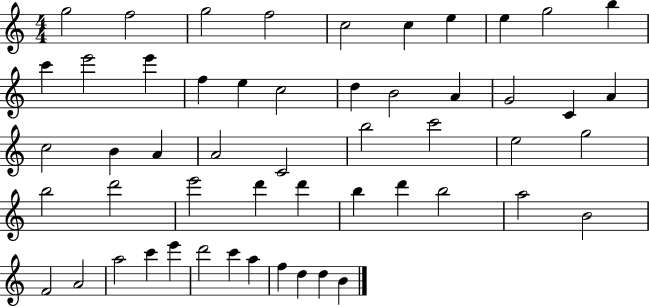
{
  \clef treble
  \numericTimeSignature
  \time 4/4
  \key c \major
  g''2 f''2 | g''2 f''2 | c''2 c''4 e''4 | e''4 g''2 b''4 | \break c'''4 e'''2 e'''4 | f''4 e''4 c''2 | d''4 b'2 a'4 | g'2 c'4 a'4 | \break c''2 b'4 a'4 | a'2 c'2 | b''2 c'''2 | e''2 g''2 | \break b''2 d'''2 | e'''2 d'''4 d'''4 | b''4 d'''4 b''2 | a''2 b'2 | \break f'2 a'2 | a''2 c'''4 e'''4 | d'''2 c'''4 a''4 | f''4 d''4 d''4 b'4 | \break \bar "|."
}